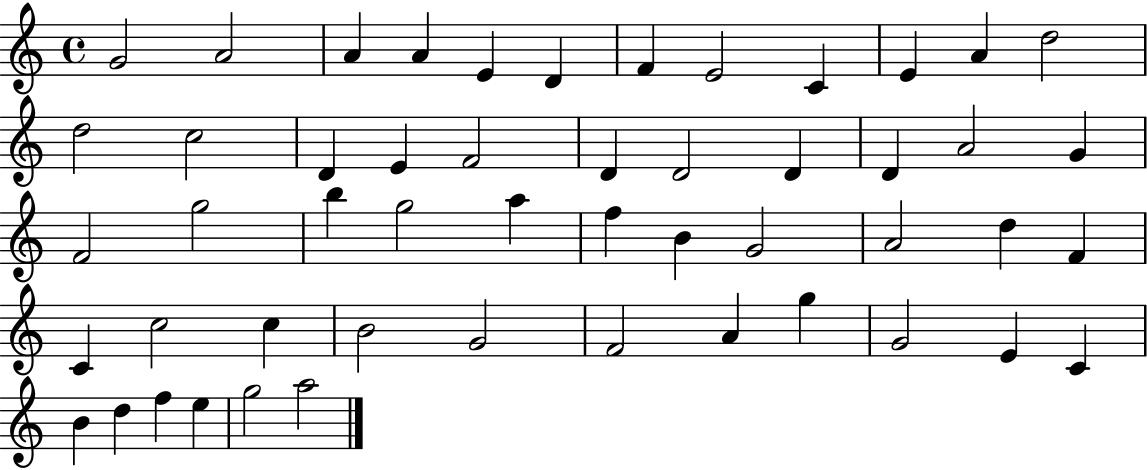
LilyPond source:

{
  \clef treble
  \time 4/4
  \defaultTimeSignature
  \key c \major
  g'2 a'2 | a'4 a'4 e'4 d'4 | f'4 e'2 c'4 | e'4 a'4 d''2 | \break d''2 c''2 | d'4 e'4 f'2 | d'4 d'2 d'4 | d'4 a'2 g'4 | \break f'2 g''2 | b''4 g''2 a''4 | f''4 b'4 g'2 | a'2 d''4 f'4 | \break c'4 c''2 c''4 | b'2 g'2 | f'2 a'4 g''4 | g'2 e'4 c'4 | \break b'4 d''4 f''4 e''4 | g''2 a''2 | \bar "|."
}